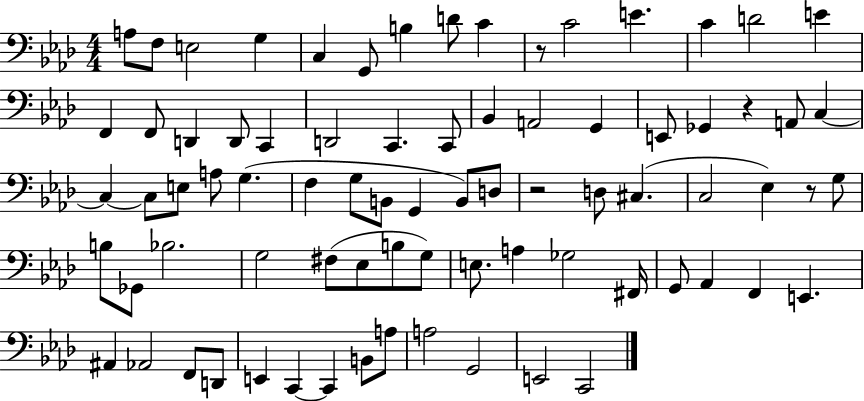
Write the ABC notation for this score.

X:1
T:
M:4/4
L:1/8
K:Ab clef=bass
=A, F, =E,4 G,2 | C,2 G,, =B,2 =D C2 | z C4 =E3 | C2 =D4 =E2 |
F,,2 F,, =D,,2 =D,, C,,2 | =D,,4 C,,3 C,, | B,,2 =A,,4 G,,2 | =E,, _G,,2 z2 =A,, C,2- |
C,2- C, =E, =A, (G,3 | F,2 G, =B,, G,,2 =B,,) =D, | z4 =D, (^C,3 | C,4 E,2) z G, |
=B, _G,, _B,6 | G,4 (^F, E, =B, G,) | =E,3/2 =A,2 _G,4 ^F,,/2 | G,, A,,2 F,,2 =E,,3 |
^A,,2 _A,,4 F,, =D,, | =E,,2 C,,2- C,,2 =B,, =A, | =A,4 G,,4 | =E,,4 C,,4 |]